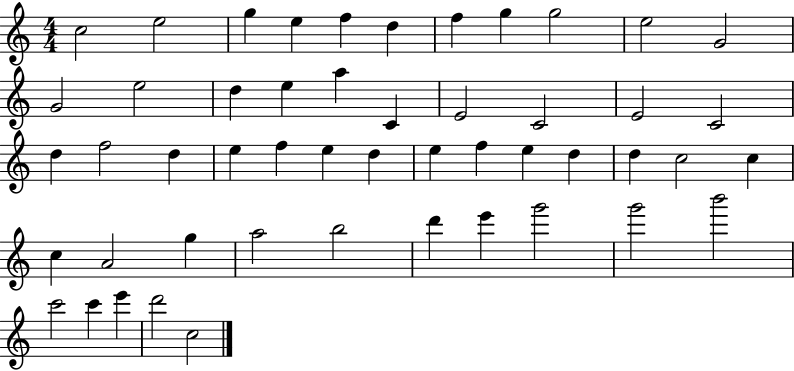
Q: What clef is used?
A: treble